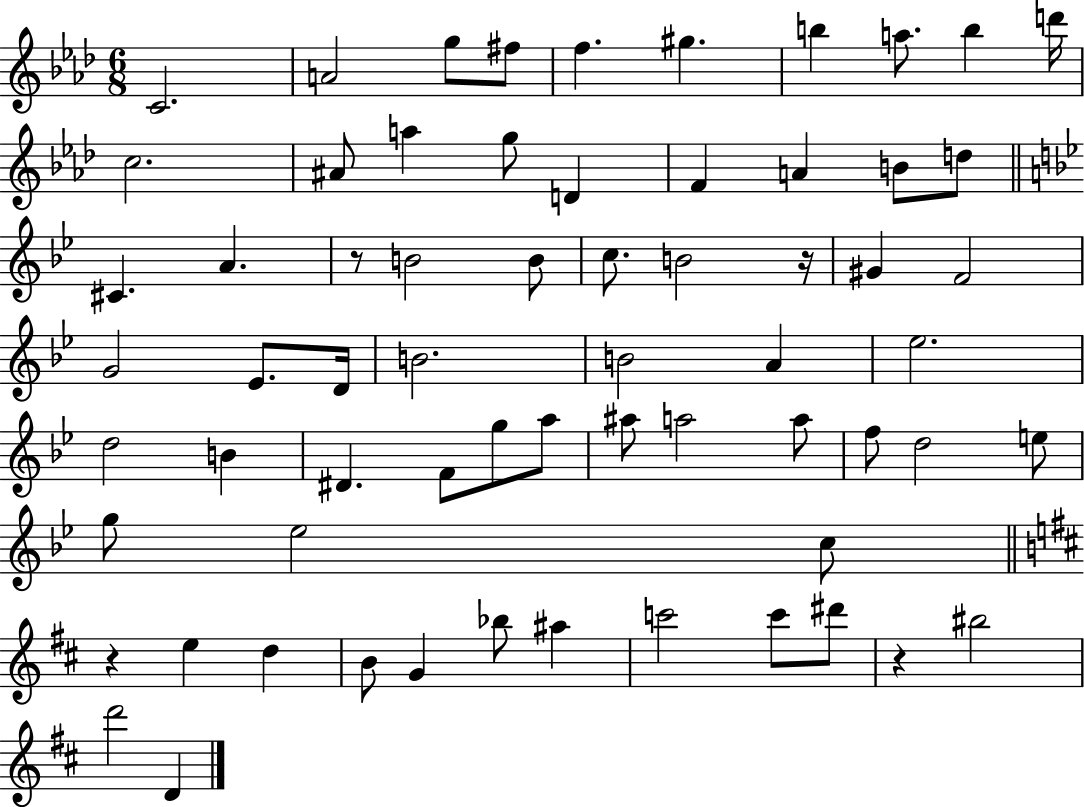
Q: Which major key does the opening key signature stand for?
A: Ab major